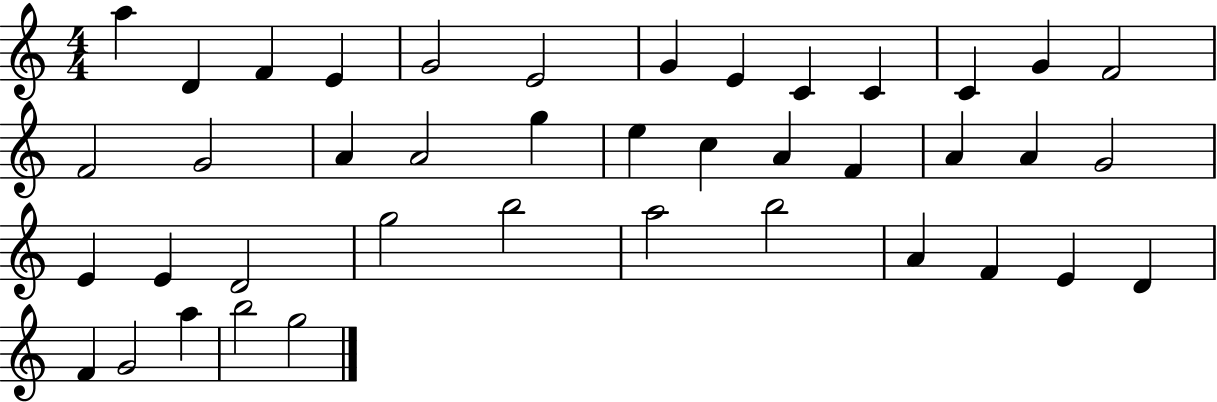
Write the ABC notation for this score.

X:1
T:
M:4/4
L:1/8
K:C
a2 D2 F2 E2 | G4 E4 | G2 E2 C2 C2 | C2 G2 F4 |
F4 G4 | A2 A4 g2 | e2 c2 A2 F2 | A2 A2 G4 |
E2 E2 D4 | g4 b4 | a4 b4 | A2 F2 E2 D2 |
F2 G4 a2 | b4 g4 |]